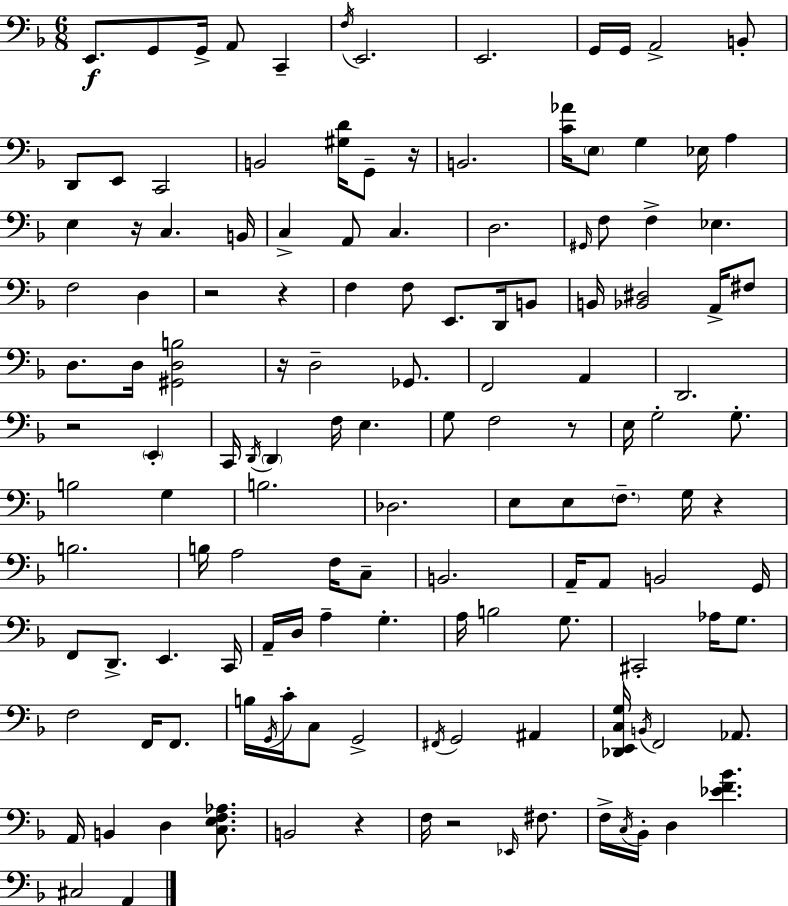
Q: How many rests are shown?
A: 10